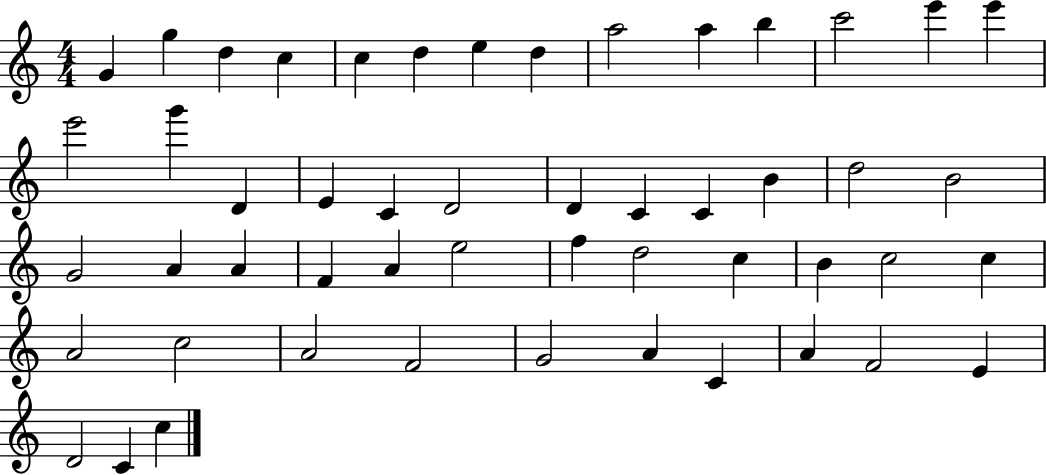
{
  \clef treble
  \numericTimeSignature
  \time 4/4
  \key c \major
  g'4 g''4 d''4 c''4 | c''4 d''4 e''4 d''4 | a''2 a''4 b''4 | c'''2 e'''4 e'''4 | \break e'''2 g'''4 d'4 | e'4 c'4 d'2 | d'4 c'4 c'4 b'4 | d''2 b'2 | \break g'2 a'4 a'4 | f'4 a'4 e''2 | f''4 d''2 c''4 | b'4 c''2 c''4 | \break a'2 c''2 | a'2 f'2 | g'2 a'4 c'4 | a'4 f'2 e'4 | \break d'2 c'4 c''4 | \bar "|."
}